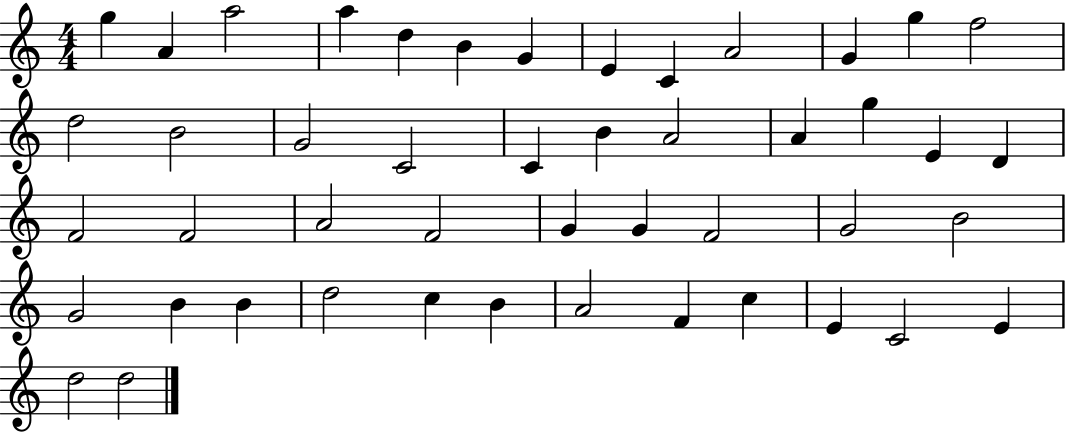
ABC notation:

X:1
T:
M:4/4
L:1/8
K:C
g2 A2 a4 | a2 d2 B2 G2 | E2 C2 A4 | G2 g2 f4 |
d4 B4 | G4 C4 | C2 B2 A4 | A2 g2 E2 D2 |
F4 F4 | A4 F4 | G2 G2 F4 | G4 B4 |
G4 B2 B2 | d4 c2 B2 | A4 F2 c2 | E2 C4 E2 |
d4 d4 |]